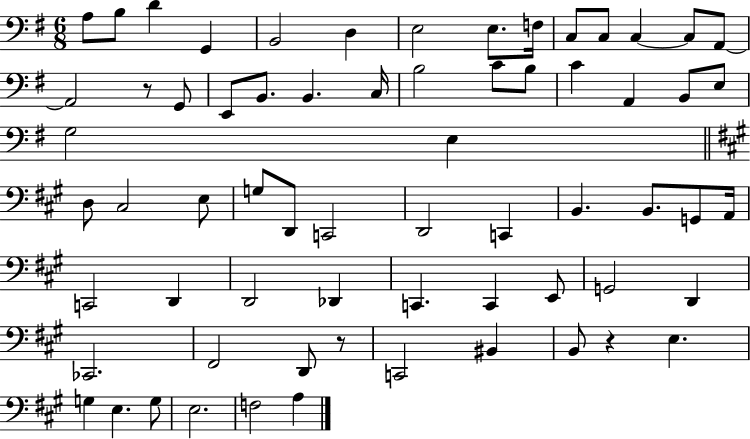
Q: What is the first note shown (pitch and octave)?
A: A3